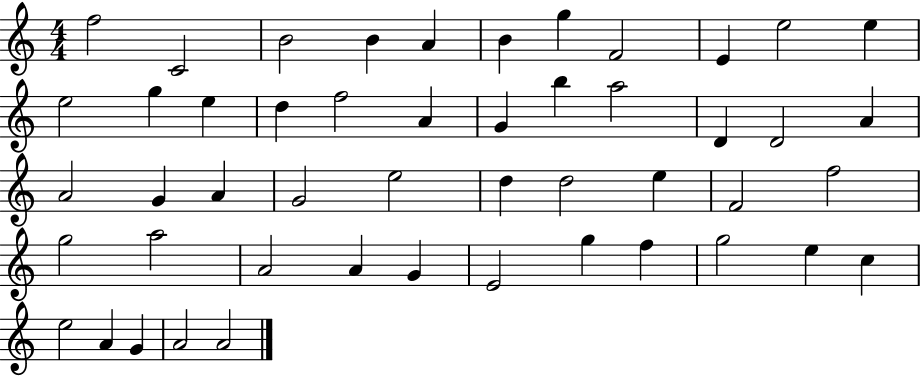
{
  \clef treble
  \numericTimeSignature
  \time 4/4
  \key c \major
  f''2 c'2 | b'2 b'4 a'4 | b'4 g''4 f'2 | e'4 e''2 e''4 | \break e''2 g''4 e''4 | d''4 f''2 a'4 | g'4 b''4 a''2 | d'4 d'2 a'4 | \break a'2 g'4 a'4 | g'2 e''2 | d''4 d''2 e''4 | f'2 f''2 | \break g''2 a''2 | a'2 a'4 g'4 | e'2 g''4 f''4 | g''2 e''4 c''4 | \break e''2 a'4 g'4 | a'2 a'2 | \bar "|."
}